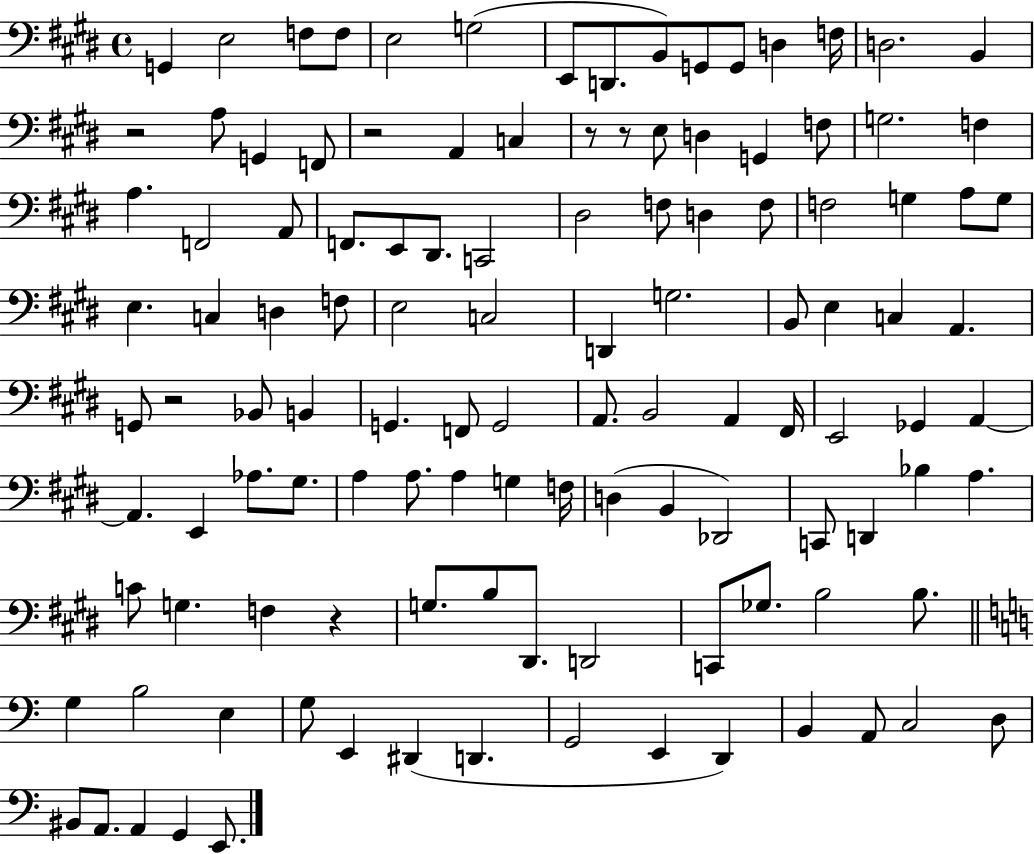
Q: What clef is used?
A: bass